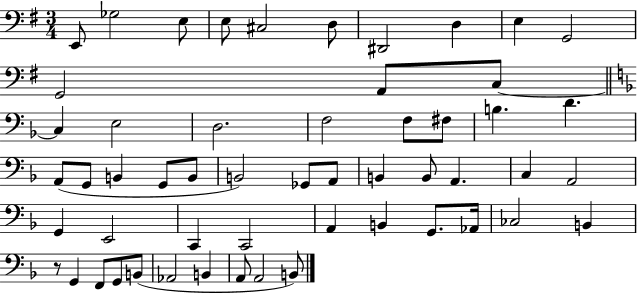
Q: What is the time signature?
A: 3/4